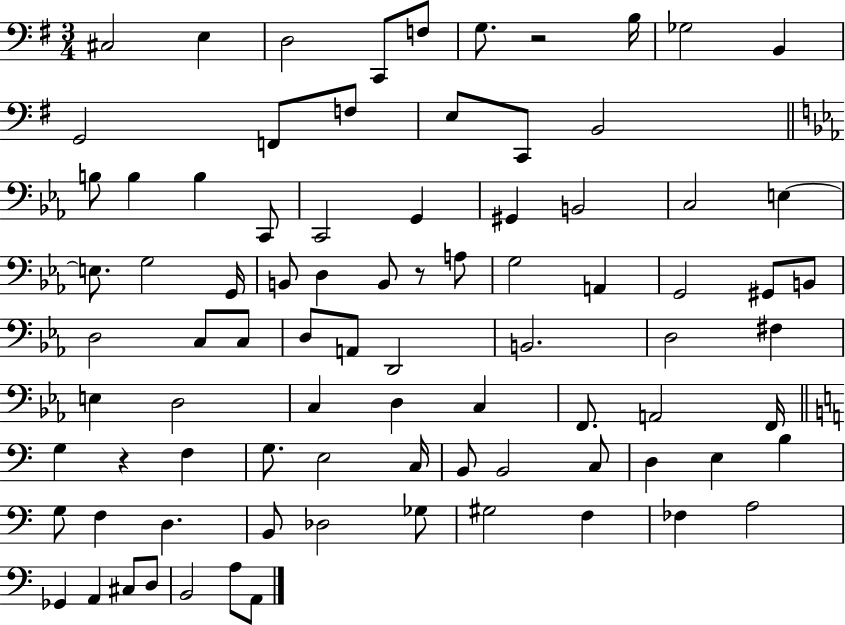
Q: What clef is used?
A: bass